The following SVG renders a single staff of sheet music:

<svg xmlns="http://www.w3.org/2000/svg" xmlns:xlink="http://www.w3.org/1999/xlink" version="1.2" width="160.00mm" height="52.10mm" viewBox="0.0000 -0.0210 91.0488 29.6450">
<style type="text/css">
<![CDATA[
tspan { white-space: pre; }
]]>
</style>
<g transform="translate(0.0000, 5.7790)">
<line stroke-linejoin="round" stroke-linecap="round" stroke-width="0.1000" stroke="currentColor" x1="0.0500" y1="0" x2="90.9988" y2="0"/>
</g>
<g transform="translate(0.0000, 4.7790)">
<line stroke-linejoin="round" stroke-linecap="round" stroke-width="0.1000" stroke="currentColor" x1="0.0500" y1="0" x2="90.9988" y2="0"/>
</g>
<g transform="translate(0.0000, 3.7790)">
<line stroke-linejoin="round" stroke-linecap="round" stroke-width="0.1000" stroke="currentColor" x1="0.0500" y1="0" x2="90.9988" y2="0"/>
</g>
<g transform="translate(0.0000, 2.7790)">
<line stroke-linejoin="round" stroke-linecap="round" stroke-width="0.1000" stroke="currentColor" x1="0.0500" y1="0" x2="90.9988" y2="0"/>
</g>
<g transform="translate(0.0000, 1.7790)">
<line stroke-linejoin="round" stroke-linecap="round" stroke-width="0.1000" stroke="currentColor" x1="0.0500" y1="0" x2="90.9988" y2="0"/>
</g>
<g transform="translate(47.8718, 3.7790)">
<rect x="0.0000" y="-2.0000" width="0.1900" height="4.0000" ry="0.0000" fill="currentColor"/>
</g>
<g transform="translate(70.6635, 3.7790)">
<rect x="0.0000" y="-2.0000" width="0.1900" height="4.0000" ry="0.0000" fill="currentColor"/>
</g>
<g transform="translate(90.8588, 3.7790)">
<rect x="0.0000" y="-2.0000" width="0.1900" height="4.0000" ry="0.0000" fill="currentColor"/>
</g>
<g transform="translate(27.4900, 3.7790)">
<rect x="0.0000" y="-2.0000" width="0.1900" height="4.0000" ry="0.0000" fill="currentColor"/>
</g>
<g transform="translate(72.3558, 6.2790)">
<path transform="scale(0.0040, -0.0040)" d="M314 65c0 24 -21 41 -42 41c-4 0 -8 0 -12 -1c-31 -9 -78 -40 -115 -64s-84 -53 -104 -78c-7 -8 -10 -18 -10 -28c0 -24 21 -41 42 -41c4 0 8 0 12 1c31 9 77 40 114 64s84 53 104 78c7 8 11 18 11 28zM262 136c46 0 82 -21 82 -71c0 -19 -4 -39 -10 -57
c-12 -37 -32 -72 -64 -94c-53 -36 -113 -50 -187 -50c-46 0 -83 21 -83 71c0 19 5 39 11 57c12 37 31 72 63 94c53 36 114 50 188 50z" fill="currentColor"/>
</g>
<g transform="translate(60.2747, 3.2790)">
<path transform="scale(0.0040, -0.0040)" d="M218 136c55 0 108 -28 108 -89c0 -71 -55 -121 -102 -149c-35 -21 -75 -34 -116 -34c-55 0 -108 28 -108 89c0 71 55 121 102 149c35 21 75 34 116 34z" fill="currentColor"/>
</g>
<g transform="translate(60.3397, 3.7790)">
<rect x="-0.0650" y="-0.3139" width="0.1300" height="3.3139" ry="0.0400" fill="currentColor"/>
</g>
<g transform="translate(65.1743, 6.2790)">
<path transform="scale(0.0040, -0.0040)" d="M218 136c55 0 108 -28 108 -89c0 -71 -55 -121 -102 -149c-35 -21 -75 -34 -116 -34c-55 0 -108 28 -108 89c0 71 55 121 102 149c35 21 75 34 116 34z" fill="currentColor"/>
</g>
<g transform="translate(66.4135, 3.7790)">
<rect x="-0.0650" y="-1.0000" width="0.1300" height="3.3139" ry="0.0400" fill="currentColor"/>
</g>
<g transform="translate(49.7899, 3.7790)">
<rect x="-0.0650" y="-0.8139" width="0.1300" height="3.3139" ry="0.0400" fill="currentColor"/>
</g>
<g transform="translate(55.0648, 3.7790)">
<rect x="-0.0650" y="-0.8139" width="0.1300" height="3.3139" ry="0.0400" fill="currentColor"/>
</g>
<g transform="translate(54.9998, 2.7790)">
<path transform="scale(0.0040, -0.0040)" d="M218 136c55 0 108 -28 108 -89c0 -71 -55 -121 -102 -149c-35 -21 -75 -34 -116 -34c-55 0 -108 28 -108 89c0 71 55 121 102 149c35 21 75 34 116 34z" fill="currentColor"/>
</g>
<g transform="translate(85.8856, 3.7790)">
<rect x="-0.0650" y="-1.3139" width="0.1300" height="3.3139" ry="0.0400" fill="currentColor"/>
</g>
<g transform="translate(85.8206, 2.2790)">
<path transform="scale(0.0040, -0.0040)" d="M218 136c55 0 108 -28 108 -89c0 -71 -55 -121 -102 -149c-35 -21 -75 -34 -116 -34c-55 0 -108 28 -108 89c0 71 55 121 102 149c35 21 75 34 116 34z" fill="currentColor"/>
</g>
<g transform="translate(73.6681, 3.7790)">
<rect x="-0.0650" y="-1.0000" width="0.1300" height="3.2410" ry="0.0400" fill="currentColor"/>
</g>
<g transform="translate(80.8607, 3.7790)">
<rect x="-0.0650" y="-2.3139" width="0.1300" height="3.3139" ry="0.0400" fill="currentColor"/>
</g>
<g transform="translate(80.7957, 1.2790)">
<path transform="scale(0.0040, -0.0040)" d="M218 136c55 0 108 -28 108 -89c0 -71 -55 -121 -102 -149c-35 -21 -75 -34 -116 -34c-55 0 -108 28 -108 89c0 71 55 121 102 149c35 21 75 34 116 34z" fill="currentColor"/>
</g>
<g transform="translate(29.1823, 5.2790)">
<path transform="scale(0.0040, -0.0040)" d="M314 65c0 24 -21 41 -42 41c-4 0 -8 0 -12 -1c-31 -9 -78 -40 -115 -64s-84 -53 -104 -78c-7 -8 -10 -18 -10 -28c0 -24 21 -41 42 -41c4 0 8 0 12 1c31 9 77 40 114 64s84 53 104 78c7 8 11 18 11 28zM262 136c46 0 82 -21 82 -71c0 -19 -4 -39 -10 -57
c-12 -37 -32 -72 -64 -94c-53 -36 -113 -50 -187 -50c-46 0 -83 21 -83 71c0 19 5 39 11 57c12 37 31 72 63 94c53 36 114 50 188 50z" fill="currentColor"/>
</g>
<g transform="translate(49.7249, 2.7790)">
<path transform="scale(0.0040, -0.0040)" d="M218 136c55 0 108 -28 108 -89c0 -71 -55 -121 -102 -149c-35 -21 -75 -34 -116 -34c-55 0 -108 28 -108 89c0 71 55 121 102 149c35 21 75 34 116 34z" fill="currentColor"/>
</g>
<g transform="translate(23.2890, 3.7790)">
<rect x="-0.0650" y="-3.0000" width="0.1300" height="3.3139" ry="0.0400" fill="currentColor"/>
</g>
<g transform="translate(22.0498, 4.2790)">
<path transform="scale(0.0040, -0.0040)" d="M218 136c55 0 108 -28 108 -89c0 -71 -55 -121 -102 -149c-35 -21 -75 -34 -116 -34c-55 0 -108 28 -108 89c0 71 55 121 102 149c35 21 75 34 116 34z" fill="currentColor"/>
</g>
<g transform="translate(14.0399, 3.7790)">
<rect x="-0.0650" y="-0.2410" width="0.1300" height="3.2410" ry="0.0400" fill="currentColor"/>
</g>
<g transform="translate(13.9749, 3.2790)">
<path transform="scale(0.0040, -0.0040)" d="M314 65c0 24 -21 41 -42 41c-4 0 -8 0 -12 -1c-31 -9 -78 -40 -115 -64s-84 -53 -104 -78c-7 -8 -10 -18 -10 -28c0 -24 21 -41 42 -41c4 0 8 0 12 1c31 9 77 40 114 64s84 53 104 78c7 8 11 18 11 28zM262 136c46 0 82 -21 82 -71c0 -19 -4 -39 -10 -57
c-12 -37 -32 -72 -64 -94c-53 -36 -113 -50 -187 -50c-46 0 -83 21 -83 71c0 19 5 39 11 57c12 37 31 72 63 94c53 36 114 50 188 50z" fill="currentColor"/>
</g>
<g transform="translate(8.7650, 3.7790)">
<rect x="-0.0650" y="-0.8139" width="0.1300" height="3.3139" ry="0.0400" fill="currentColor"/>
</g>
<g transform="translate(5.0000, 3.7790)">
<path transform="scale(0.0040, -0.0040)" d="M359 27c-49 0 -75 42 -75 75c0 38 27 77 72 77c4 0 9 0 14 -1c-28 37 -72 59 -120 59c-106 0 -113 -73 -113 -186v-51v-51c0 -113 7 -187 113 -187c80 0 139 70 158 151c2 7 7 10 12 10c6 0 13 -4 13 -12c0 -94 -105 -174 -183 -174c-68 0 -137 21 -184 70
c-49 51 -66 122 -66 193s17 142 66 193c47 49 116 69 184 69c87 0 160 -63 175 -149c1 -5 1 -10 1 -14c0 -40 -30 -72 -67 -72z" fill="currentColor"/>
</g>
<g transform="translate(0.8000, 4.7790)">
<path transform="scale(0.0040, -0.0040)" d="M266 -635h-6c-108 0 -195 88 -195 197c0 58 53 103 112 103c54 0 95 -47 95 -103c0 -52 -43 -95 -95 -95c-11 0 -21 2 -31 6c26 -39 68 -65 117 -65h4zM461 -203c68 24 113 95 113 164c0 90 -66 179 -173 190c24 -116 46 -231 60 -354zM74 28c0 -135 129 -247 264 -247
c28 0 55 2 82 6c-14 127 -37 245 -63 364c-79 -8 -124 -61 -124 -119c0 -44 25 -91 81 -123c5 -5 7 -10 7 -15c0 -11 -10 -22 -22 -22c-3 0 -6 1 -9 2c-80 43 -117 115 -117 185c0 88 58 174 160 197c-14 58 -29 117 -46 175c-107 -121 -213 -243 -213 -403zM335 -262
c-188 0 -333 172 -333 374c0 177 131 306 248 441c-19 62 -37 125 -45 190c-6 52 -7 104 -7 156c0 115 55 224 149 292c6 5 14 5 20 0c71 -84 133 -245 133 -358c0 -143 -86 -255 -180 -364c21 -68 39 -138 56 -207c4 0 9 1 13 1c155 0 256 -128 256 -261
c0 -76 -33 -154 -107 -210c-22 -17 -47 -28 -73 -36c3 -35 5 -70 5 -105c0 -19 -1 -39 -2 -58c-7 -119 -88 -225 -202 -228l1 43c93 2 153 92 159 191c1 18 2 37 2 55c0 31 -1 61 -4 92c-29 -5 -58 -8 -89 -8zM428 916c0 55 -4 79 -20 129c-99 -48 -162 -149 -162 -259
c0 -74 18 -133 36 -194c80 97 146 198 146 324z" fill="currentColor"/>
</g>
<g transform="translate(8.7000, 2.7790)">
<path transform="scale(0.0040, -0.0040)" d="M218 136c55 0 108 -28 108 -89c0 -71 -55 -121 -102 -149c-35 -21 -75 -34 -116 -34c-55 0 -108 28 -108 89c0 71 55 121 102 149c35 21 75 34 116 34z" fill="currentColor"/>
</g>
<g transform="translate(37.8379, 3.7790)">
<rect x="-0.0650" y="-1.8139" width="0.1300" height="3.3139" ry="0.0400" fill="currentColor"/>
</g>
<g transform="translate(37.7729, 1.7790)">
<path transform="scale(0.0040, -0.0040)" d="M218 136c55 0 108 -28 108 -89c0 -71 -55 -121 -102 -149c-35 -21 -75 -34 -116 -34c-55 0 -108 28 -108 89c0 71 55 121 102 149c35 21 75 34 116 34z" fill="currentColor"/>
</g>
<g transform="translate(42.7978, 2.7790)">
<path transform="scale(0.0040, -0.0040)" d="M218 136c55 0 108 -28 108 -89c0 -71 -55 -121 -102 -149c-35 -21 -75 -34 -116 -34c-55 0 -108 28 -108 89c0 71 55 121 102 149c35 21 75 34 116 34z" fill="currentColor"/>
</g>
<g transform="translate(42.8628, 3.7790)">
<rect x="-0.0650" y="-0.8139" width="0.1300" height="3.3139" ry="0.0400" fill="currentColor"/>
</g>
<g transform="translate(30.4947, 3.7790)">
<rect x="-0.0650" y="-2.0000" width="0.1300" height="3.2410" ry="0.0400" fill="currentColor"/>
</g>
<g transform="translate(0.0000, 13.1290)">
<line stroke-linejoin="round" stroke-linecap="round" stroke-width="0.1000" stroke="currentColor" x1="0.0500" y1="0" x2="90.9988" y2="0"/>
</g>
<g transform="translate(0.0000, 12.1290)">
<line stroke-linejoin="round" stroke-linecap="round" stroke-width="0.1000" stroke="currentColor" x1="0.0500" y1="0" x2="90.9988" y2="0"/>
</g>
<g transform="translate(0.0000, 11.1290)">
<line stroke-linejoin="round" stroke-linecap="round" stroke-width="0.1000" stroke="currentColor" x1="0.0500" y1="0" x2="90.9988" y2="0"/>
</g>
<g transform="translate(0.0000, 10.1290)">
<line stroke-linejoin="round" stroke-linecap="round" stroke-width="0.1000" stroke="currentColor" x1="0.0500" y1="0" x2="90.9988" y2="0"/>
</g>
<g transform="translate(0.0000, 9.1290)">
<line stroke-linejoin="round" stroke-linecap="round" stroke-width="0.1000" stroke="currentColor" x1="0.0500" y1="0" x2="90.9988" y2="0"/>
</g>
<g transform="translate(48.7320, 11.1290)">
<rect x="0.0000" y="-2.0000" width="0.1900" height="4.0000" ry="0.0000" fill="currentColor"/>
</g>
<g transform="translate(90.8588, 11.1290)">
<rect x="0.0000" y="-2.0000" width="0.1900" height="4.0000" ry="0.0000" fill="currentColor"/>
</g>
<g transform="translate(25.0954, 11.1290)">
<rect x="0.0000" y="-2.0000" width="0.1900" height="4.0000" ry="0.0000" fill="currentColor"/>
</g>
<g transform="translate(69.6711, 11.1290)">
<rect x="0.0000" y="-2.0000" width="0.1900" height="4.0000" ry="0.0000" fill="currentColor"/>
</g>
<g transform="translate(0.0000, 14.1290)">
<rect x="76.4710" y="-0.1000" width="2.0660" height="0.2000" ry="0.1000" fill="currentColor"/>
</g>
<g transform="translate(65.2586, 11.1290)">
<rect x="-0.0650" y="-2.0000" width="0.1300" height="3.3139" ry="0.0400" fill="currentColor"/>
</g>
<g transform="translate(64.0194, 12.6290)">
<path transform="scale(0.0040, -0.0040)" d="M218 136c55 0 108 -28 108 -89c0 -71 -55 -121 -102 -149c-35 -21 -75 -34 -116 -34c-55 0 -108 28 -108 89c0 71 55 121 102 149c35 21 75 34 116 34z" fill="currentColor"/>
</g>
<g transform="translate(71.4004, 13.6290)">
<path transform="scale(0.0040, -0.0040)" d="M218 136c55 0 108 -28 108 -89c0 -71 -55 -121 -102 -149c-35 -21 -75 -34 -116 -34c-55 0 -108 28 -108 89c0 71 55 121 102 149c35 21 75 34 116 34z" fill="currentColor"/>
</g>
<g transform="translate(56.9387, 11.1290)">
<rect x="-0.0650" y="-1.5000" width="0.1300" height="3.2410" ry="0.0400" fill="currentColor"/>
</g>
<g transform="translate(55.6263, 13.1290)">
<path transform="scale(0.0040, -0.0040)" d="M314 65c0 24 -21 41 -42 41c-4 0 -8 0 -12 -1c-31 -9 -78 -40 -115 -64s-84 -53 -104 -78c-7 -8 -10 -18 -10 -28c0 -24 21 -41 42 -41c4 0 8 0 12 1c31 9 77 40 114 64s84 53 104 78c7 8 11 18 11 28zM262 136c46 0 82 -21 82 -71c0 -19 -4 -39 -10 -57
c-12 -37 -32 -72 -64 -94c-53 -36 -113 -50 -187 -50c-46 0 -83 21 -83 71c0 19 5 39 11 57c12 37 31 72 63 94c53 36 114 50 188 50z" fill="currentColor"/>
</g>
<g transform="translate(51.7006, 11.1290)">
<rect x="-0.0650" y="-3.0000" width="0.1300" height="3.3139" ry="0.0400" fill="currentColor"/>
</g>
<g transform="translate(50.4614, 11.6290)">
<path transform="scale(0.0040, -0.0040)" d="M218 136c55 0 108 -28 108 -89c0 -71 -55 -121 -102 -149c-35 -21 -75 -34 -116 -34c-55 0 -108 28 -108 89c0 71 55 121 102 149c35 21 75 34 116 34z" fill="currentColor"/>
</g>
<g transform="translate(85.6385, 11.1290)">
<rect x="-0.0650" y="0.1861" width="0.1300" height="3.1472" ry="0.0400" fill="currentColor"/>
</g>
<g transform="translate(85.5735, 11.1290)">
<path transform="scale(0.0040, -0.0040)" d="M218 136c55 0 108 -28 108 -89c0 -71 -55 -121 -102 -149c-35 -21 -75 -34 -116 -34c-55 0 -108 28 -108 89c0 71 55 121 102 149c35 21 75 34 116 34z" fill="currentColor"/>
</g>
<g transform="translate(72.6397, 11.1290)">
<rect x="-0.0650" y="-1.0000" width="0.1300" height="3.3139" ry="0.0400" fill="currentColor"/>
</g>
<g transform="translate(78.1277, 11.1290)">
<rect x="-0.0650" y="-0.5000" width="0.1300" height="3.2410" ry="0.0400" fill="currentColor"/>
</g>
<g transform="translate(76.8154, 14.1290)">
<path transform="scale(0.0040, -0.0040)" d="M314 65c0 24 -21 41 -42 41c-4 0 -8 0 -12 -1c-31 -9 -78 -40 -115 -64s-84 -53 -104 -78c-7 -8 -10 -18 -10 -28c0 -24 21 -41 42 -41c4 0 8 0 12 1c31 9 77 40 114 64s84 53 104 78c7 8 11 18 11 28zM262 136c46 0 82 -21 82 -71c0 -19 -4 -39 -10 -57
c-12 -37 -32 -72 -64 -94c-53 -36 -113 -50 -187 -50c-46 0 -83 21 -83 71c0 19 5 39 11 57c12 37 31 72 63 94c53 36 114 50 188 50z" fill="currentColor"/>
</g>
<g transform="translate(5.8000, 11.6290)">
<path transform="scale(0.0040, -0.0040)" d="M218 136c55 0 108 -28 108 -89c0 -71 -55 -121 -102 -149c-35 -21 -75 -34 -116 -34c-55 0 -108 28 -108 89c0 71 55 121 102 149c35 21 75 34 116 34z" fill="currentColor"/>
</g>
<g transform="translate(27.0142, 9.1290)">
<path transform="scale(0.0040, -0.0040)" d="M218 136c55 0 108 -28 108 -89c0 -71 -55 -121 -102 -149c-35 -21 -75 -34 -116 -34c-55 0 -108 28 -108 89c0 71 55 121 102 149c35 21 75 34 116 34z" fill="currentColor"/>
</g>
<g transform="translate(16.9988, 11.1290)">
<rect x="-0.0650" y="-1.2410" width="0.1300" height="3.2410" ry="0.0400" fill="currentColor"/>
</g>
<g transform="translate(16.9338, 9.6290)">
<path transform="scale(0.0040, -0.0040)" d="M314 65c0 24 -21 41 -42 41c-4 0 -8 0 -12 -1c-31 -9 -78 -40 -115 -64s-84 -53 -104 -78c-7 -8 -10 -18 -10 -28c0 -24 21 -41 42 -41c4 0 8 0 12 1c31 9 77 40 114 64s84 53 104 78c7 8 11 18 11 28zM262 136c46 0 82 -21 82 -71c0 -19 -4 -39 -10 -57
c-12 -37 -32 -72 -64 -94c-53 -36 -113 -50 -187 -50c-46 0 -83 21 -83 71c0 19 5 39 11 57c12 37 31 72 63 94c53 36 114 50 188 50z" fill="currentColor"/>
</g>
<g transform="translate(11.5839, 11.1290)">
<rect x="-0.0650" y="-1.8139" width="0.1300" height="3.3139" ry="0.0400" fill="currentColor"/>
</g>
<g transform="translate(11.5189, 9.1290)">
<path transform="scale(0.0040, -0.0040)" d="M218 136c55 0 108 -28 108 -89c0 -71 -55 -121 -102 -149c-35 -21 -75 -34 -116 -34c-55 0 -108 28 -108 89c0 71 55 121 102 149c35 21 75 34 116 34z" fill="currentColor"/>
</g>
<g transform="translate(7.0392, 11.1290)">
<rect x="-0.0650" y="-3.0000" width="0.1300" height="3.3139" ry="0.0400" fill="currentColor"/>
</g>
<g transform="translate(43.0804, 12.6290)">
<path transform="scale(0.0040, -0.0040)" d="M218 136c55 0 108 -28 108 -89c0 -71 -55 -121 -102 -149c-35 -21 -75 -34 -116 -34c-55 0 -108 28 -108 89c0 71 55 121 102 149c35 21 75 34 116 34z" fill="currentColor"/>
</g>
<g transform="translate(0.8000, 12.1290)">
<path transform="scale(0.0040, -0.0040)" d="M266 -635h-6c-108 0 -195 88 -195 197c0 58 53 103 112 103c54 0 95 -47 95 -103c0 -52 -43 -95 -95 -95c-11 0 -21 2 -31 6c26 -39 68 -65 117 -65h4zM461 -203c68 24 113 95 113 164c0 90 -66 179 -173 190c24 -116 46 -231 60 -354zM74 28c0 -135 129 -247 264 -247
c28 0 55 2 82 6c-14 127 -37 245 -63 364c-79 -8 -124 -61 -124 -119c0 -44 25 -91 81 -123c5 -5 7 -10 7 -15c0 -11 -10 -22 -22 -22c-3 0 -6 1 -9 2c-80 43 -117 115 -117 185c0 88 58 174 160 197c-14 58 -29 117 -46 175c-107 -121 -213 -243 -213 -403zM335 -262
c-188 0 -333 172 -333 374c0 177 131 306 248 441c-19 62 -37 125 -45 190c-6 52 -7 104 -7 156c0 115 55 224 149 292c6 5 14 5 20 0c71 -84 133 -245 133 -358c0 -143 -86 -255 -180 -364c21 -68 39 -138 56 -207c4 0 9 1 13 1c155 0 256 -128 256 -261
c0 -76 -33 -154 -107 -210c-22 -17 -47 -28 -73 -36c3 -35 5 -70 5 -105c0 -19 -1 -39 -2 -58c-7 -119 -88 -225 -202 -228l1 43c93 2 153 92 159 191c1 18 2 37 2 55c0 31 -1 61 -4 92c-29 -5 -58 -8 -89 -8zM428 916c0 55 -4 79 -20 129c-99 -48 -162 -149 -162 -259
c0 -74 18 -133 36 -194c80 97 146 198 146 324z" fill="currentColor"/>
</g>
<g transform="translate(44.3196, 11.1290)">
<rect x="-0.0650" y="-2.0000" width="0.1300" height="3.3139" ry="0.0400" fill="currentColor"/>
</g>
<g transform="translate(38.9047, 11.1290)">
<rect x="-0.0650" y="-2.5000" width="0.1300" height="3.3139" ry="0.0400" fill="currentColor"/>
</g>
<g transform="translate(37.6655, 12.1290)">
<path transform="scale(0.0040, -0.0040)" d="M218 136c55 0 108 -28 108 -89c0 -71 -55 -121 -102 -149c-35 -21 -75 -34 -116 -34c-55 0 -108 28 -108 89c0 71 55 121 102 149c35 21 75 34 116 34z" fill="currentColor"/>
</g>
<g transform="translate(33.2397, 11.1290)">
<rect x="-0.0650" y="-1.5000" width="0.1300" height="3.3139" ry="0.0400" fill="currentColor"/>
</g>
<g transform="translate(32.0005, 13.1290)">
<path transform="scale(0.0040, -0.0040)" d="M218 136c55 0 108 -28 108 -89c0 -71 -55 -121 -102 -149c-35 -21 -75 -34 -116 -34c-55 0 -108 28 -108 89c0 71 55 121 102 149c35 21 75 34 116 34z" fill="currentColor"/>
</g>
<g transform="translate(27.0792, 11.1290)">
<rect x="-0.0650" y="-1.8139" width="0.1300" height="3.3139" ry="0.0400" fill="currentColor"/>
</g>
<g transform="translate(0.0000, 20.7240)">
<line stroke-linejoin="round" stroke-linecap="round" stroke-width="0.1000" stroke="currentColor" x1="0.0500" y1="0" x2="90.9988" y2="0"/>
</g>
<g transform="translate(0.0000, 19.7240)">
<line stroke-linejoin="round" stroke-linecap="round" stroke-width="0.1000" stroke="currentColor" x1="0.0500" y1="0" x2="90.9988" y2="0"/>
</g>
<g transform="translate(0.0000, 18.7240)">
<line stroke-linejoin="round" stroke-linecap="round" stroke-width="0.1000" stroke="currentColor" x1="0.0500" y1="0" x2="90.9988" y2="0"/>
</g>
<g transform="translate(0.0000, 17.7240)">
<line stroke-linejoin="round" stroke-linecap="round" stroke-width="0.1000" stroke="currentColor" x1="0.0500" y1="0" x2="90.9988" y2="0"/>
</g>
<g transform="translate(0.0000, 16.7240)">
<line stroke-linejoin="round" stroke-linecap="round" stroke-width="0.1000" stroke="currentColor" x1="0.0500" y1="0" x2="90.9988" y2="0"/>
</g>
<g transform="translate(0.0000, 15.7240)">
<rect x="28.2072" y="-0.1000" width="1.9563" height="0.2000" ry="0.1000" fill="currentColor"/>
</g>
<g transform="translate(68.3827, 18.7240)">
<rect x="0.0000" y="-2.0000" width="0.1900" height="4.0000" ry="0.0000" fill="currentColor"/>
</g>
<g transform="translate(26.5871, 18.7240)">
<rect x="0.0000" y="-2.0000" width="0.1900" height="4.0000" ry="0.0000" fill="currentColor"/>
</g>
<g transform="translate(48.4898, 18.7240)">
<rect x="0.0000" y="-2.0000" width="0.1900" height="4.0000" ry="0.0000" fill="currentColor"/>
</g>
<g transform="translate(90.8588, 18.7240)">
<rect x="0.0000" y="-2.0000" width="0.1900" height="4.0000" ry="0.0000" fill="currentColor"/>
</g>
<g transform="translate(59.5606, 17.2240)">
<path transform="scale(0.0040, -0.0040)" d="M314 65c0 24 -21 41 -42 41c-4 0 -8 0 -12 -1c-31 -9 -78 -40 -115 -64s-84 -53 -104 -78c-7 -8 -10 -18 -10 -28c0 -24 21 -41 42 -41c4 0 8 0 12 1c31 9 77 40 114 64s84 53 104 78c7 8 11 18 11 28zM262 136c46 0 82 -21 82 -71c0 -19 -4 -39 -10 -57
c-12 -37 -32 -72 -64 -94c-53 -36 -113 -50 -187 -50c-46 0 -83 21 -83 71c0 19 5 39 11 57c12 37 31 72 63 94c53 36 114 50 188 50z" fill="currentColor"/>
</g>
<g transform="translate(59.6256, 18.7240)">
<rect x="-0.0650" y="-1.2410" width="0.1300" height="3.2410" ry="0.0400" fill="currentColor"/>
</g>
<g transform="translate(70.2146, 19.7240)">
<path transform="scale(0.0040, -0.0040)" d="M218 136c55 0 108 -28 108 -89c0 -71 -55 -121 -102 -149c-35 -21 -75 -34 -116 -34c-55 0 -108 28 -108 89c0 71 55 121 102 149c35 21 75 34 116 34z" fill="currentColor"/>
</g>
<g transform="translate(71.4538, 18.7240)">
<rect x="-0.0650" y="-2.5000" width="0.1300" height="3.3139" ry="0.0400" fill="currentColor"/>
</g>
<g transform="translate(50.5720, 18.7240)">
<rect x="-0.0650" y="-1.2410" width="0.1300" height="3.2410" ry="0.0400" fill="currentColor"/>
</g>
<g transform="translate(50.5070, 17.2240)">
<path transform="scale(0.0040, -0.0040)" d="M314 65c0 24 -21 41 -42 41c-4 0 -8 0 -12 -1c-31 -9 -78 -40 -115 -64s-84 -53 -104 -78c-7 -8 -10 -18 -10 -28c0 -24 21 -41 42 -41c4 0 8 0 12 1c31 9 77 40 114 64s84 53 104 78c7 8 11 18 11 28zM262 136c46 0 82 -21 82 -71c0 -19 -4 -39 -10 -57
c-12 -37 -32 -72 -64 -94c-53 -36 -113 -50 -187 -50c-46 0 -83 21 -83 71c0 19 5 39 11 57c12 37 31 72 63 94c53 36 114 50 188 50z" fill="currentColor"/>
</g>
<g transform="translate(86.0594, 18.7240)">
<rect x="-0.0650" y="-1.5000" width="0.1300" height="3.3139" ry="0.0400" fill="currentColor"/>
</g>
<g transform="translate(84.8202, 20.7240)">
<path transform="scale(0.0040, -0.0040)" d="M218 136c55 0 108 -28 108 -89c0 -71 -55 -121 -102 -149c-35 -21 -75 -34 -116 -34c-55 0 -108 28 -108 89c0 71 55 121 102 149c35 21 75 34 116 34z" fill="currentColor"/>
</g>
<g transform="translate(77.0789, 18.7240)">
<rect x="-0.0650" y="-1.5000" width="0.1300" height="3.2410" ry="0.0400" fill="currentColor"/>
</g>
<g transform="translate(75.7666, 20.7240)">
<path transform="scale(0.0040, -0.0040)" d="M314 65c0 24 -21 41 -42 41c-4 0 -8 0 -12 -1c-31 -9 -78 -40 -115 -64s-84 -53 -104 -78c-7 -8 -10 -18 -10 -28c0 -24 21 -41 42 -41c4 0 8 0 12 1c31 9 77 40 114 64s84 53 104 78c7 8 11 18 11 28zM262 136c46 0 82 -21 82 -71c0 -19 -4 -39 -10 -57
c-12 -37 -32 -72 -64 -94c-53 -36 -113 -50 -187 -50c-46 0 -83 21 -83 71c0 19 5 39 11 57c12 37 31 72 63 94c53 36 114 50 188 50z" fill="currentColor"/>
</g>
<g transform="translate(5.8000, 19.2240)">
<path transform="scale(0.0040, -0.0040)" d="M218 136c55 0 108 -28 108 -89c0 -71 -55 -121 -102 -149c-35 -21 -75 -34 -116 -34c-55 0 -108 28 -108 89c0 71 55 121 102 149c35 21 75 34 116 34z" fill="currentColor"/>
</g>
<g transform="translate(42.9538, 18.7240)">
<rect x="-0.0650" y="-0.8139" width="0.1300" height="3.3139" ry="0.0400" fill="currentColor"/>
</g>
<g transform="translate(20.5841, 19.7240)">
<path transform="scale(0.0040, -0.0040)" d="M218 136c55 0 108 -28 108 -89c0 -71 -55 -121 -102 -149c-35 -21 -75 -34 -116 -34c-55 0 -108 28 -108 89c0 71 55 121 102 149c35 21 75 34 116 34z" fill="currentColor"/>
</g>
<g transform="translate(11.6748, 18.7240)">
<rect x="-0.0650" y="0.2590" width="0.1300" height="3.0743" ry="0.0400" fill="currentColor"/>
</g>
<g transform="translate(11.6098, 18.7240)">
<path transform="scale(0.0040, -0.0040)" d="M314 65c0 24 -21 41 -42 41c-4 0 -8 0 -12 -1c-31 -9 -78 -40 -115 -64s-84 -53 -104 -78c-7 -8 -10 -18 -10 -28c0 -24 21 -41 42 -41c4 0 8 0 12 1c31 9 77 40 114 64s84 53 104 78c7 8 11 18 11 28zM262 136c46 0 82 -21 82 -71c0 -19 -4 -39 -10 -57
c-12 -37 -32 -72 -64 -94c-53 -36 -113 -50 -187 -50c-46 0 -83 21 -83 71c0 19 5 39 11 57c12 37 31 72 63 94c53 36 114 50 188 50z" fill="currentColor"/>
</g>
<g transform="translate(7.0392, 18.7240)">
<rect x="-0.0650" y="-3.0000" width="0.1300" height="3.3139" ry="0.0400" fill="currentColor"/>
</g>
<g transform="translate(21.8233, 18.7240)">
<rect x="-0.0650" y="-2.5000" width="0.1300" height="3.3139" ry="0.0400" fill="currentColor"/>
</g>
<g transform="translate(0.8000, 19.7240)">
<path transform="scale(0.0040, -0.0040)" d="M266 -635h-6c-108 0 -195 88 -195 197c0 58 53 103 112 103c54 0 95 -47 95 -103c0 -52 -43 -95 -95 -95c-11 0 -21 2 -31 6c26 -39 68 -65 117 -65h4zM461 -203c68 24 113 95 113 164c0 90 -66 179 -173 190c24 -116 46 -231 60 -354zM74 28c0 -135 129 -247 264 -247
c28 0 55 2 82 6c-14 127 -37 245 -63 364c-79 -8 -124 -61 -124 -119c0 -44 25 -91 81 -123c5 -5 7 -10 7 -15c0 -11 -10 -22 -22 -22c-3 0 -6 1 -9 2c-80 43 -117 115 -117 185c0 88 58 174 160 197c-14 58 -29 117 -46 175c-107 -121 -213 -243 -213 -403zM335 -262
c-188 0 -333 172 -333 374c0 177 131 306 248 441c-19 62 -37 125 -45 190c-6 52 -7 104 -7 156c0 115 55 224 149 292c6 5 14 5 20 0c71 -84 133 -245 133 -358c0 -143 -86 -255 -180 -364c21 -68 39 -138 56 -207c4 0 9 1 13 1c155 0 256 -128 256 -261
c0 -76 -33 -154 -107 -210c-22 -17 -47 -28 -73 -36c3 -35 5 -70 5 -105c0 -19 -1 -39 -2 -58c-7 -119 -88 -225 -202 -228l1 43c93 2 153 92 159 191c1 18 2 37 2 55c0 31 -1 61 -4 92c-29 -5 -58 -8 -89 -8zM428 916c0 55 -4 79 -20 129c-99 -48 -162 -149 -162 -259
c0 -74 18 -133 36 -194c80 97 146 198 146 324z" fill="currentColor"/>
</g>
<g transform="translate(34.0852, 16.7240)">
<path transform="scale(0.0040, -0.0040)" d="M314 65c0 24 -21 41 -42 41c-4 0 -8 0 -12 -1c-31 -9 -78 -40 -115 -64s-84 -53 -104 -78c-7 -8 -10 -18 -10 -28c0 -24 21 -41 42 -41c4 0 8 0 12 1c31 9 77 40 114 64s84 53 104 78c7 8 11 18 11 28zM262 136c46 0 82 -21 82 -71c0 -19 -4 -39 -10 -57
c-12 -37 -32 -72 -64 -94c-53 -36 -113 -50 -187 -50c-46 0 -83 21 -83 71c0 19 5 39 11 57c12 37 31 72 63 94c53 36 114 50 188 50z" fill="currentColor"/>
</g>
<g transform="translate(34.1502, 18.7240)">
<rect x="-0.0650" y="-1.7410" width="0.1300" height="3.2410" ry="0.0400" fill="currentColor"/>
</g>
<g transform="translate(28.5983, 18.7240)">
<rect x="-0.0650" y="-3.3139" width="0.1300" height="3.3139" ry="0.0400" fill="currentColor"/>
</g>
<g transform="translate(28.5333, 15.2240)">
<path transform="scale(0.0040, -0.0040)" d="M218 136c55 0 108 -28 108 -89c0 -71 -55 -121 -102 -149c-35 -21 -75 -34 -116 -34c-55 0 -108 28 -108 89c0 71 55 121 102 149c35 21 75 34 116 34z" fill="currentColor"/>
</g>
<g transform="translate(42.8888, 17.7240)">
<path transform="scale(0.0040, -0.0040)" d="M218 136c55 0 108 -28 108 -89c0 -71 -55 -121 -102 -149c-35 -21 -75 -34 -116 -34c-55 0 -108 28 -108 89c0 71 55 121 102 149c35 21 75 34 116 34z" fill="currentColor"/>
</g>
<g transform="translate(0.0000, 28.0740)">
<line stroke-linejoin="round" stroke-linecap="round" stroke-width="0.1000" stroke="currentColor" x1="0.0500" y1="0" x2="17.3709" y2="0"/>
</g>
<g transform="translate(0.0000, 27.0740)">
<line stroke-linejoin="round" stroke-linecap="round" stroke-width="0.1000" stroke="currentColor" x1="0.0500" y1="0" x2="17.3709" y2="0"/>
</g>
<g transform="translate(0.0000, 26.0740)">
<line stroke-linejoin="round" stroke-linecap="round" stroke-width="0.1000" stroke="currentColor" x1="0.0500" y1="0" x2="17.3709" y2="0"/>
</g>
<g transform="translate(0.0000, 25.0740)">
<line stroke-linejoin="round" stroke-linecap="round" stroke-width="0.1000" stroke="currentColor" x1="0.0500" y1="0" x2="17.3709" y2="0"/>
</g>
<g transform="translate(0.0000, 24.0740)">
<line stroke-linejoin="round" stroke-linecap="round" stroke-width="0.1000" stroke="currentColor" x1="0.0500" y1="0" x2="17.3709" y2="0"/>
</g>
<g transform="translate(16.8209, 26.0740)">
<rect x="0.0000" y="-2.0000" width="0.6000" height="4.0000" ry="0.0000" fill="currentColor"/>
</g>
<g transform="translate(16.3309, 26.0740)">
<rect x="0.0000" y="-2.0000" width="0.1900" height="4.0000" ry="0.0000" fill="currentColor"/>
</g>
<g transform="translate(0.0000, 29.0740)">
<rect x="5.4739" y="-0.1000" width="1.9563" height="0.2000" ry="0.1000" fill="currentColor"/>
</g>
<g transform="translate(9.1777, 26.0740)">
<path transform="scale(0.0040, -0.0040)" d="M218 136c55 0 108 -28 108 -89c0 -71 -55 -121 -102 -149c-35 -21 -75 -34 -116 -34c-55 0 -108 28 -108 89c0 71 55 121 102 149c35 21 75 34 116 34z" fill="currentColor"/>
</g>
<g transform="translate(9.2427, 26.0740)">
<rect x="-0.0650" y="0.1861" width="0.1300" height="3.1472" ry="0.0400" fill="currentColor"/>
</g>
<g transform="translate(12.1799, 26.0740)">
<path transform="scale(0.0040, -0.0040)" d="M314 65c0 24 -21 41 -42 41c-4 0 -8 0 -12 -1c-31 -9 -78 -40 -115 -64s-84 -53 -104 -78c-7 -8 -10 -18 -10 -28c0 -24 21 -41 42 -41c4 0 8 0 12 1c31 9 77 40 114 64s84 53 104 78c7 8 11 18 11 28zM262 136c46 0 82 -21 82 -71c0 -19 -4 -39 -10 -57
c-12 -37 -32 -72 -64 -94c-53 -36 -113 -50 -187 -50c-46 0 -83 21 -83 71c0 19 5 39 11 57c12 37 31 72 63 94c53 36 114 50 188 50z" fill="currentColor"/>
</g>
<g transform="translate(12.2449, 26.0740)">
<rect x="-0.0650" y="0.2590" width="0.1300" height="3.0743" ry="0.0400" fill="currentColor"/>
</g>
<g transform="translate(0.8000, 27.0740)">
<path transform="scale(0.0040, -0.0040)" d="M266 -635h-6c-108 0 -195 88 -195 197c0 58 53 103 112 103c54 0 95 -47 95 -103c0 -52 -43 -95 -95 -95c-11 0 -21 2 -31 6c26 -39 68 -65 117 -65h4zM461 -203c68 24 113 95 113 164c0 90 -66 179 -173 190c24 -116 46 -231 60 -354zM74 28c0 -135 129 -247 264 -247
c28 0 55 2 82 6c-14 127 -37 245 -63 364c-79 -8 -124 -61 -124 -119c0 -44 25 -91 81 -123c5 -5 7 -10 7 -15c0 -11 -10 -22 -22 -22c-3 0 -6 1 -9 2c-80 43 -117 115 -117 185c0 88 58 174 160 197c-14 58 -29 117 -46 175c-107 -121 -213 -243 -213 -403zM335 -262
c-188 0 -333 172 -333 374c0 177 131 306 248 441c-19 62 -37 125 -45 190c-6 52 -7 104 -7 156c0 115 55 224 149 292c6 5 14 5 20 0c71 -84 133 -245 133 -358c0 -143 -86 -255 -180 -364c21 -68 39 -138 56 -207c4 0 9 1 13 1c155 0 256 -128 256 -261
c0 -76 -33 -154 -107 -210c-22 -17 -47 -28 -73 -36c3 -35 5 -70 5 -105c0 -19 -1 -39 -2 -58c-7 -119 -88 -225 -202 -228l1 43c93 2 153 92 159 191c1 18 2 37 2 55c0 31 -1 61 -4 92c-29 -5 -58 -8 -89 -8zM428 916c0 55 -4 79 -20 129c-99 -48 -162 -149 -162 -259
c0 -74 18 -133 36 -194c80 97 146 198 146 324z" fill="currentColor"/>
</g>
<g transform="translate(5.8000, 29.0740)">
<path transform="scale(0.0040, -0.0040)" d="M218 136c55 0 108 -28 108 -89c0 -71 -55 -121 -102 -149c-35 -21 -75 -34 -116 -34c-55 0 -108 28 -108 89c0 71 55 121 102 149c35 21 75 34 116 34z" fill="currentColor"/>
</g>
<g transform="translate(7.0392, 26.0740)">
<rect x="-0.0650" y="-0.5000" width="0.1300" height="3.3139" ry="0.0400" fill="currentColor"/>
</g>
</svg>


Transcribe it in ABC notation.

X:1
T:
M:C
L:1/8
K:C
d2 c4 A2 | F4 f2 d2 | d2 d2 c2 D2 | D4 g2 e2 |
A2 f2 e4 | f2 E2 G2 F2 | A2 E4 F2 | D2 C4 B2 |
A2 B4 G2 | b2 f4 d2 | e4 e4 | G2 E4 E2 |
C2 B2 B4 |]